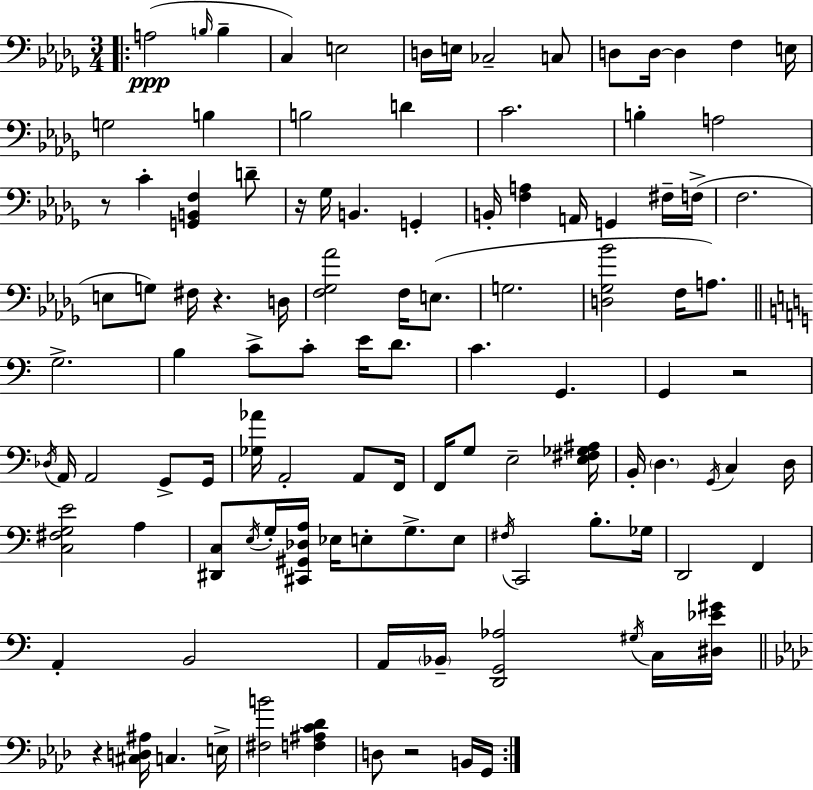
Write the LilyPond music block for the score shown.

{
  \clef bass
  \numericTimeSignature
  \time 3/4
  \key bes \minor
  \repeat volta 2 { \bar ".|:" a2(\ppp \grace { b16 } b4-- | c4) e2 | d16 e16 ces2-- c8 | d8 d16~ d4 f4 e16 | \break g2 b4 | b2 d'4 | c'2. | b4-. a2 | \break r8 c'4-. <g, b, f>4 d'8-- | r16 ges16 b,4. g,4-. | b,16-. <f a>4 a,16 g,4 fis16-- f16->( | f2. | \break e8 g8) fis16 r4. d16 | <f ges aes'>2 f16 e8.( | g2. | <d ges bes'>2 f16 a8.) | \break \bar "||" \break \key a \minor g2.-> | b4 c'8-> c'8-. e'16 d'8. | c'4. g,4. | g,4 r2 | \break \acciaccatura { des16 } a,16 a,2 g,8-> g,16 | <ges aes'>16 a,2-. a,8 f,16 | f,16 g8 e2-- <e fis ges ais>16 | b,16-. \parenthesize d4. \acciaccatura { g,16 } c4 d16 | \break <c fis g e'>2 a4 | <dis, c>8 \acciaccatura { e16 } g16-. <cis, gis, des a>16 ees16 e8-. g8.-> e8 | \acciaccatura { fis16 } c,2 b8.-. ges16 | d,2 f,4 | \break a,4-. b,2 | a,16 \parenthesize bes,16-- <d, g, aes>2 \acciaccatura { gis16 } c16 <dis ees' gis'>16 | \bar "||" \break \key aes \major r4 <cis d ais>16 c4. e16-> | <fis b'>2 <f ais c' des'>4 | d8 r2 b,16 g,16 | }
}